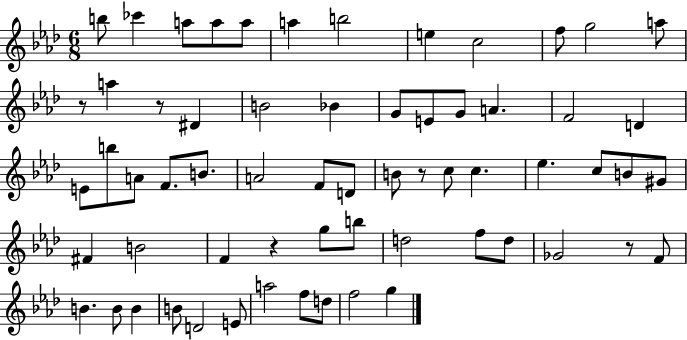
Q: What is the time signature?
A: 6/8